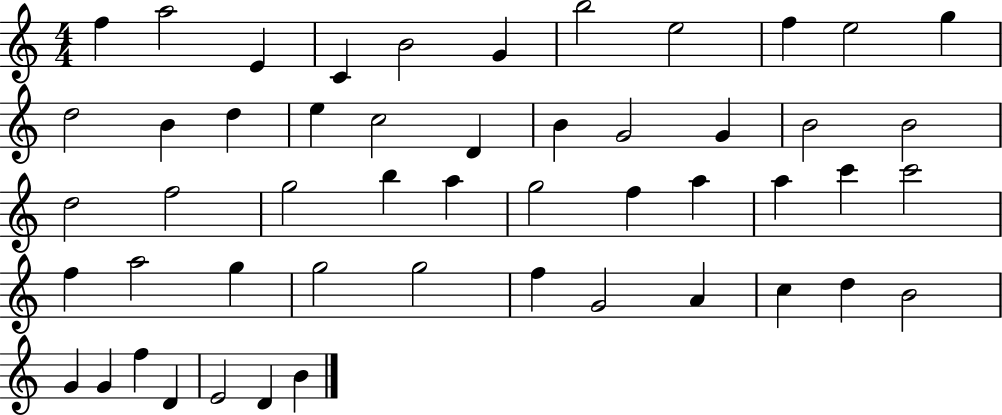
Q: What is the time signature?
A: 4/4